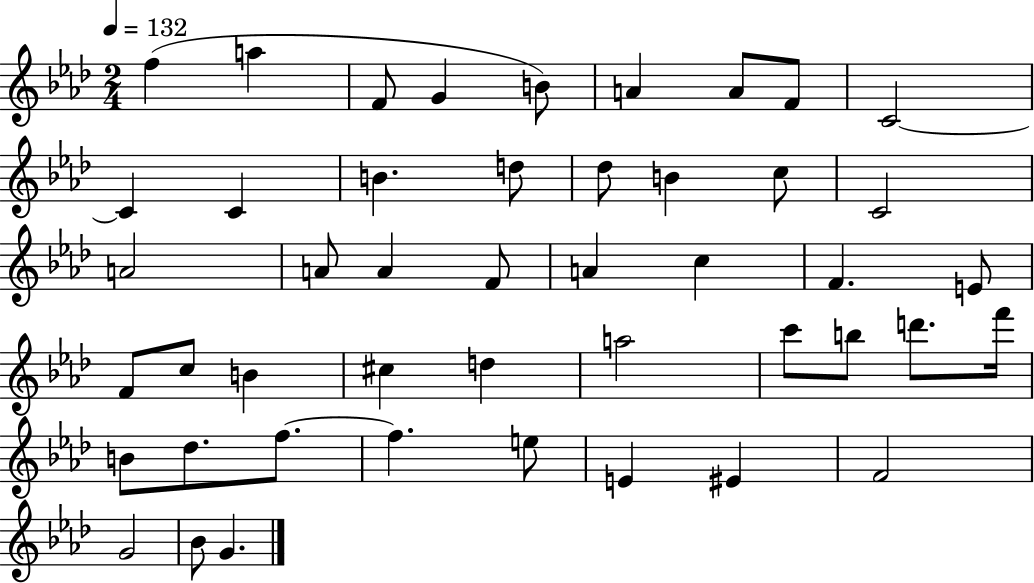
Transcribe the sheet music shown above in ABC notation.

X:1
T:
M:2/4
L:1/8
Q:1/4=132
K:Ab
(f2 =a2 | F G2 =B) | =A2 =A F | C4- |
C2 C2 | =B3 =d | d =B2 c | C4 |
=A4 | =A =A2 F | =A2 c2 | F3 =E |
F c =B2 | ^c2 =d2 | =a4 | c' =b =d'3/2 f'/2 |
=B d3/2 f3/2- | f3 =e | =E2 ^E2 | F4 |
G4 | B G3 |]